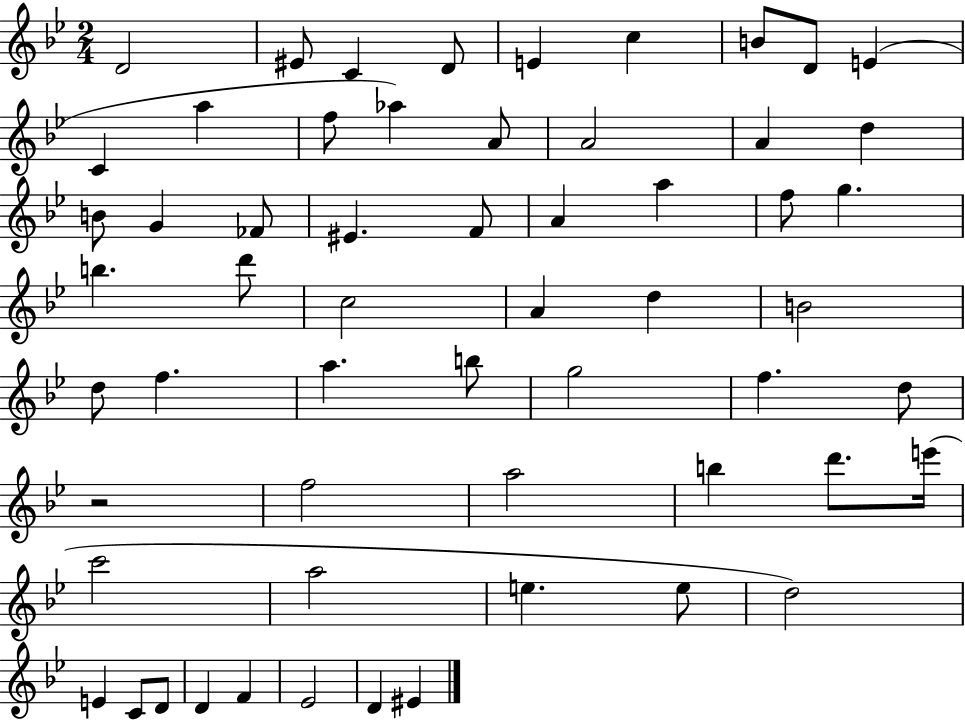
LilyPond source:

{
  \clef treble
  \numericTimeSignature
  \time 2/4
  \key bes \major
  d'2 | eis'8 c'4 d'8 | e'4 c''4 | b'8 d'8 e'4( | \break c'4 a''4 | f''8 aes''4) a'8 | a'2 | a'4 d''4 | \break b'8 g'4 fes'8 | eis'4. f'8 | a'4 a''4 | f''8 g''4. | \break b''4. d'''8 | c''2 | a'4 d''4 | b'2 | \break d''8 f''4. | a''4. b''8 | g''2 | f''4. d''8 | \break r2 | f''2 | a''2 | b''4 d'''8. e'''16( | \break c'''2 | a''2 | e''4. e''8 | d''2) | \break e'4 c'8 d'8 | d'4 f'4 | ees'2 | d'4 eis'4 | \break \bar "|."
}